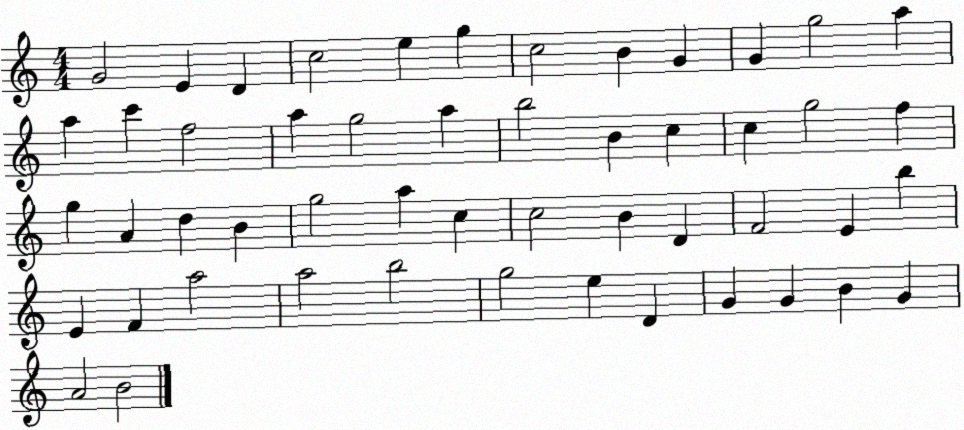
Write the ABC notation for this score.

X:1
T:
M:4/4
L:1/8
K:C
G4 E2 D2 | c4 e2 g2 | c4 B2 G2 | G2 g4 a2 |
a2 c'2 f4 | a2 g4 a2 | b4 B2 c2 | c2 g4 f2 |
g2 A2 d2 B2 | g4 a2 c2 | c4 B2 D2 | F4 E2 b2 |
E2 F2 a4 | a4 b4 | g4 e2 D2 | G2 G2 B2 G2 |
A4 B4 |]